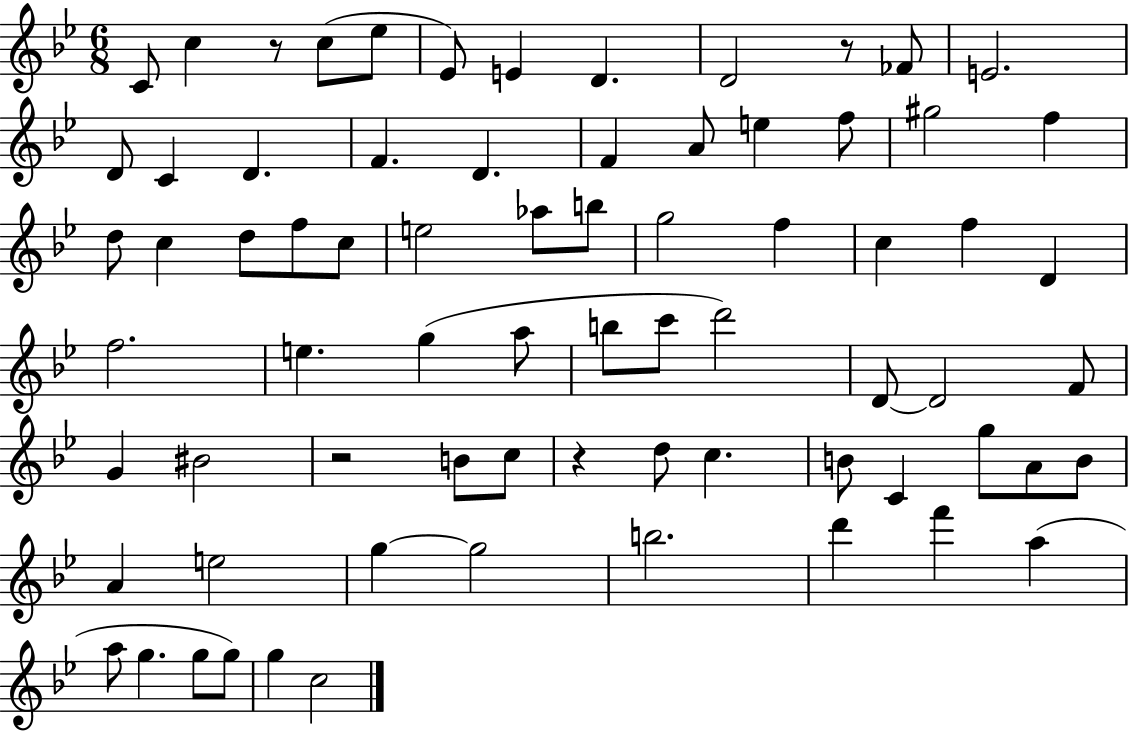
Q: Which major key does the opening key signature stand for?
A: Bb major